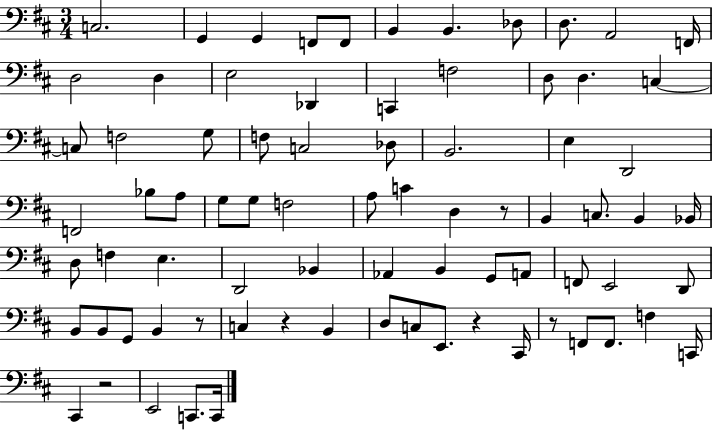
{
  \clef bass
  \numericTimeSignature
  \time 3/4
  \key d \major
  c2. | g,4 g,4 f,8 f,8 | b,4 b,4. des8 | d8. a,2 f,16 | \break d2 d4 | e2 des,4 | c,4 f2 | d8 d4. c4~ | \break c8 f2 g8 | f8 c2 des8 | b,2. | e4 d,2 | \break f,2 bes8 a8 | g8 g8 f2 | a8 c'4 d4 r8 | b,4 c8. b,4 bes,16 | \break d8 f4 e4. | d,2 bes,4 | aes,4 b,4 g,8 a,8 | f,8 e,2 d,8 | \break b,8 b,8 g,8 b,4 r8 | c4 r4 b,4 | d8 c8 e,8. r4 cis,16 | r8 f,8 f,8. f4 c,16 | \break cis,4 r2 | e,2 c,8. c,16 | \bar "|."
}